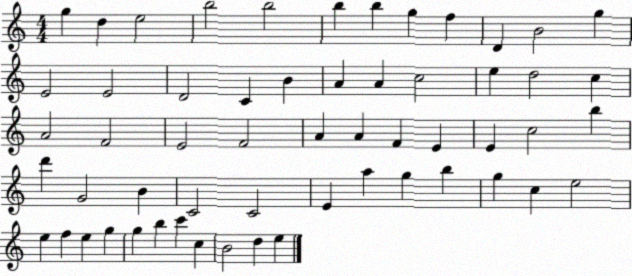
X:1
T:
M:4/4
L:1/8
K:C
g2 d2 e4 | b4 b4 | b2 b2 g2 f2 | D2 B4 g2 |
E4 E4 | D4 C2 B2 | A2 A2 c4 | e2 d4 c2 |
A4 F4 | E4 F4 | A2 A2 F2 E2 | E2 c4 b2 |
d'2 G4 B2 | C4 C4 | E2 a2 g2 b2 | g2 c2 e4 |
e2 f2 e2 g2 | g2 b2 c'2 c2 | B4 d2 e2 |]